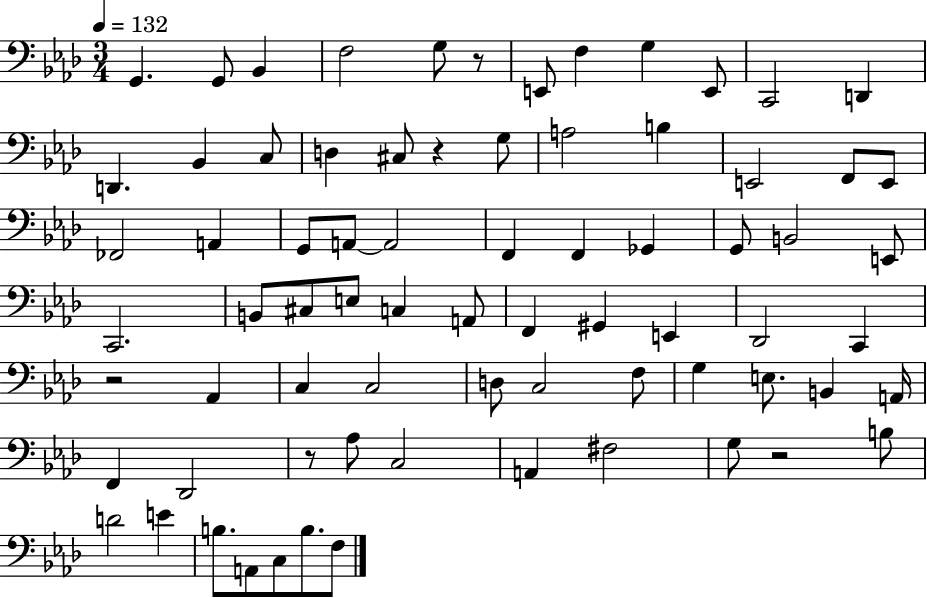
G2/q. G2/e Bb2/q F3/h G3/e R/e E2/e F3/q G3/q E2/e C2/h D2/q D2/q. Bb2/q C3/e D3/q C#3/e R/q G3/e A3/h B3/q E2/h F2/e E2/e Fb2/h A2/q G2/e A2/e A2/h F2/q F2/q Gb2/q G2/e B2/h E2/e C2/h. B2/e C#3/e E3/e C3/q A2/e F2/q G#2/q E2/q Db2/h C2/q R/h Ab2/q C3/q C3/h D3/e C3/h F3/e G3/q E3/e. B2/q A2/s F2/q Db2/h R/e Ab3/e C3/h A2/q F#3/h G3/e R/h B3/e D4/h E4/q B3/e. A2/e C3/e B3/e. F3/e